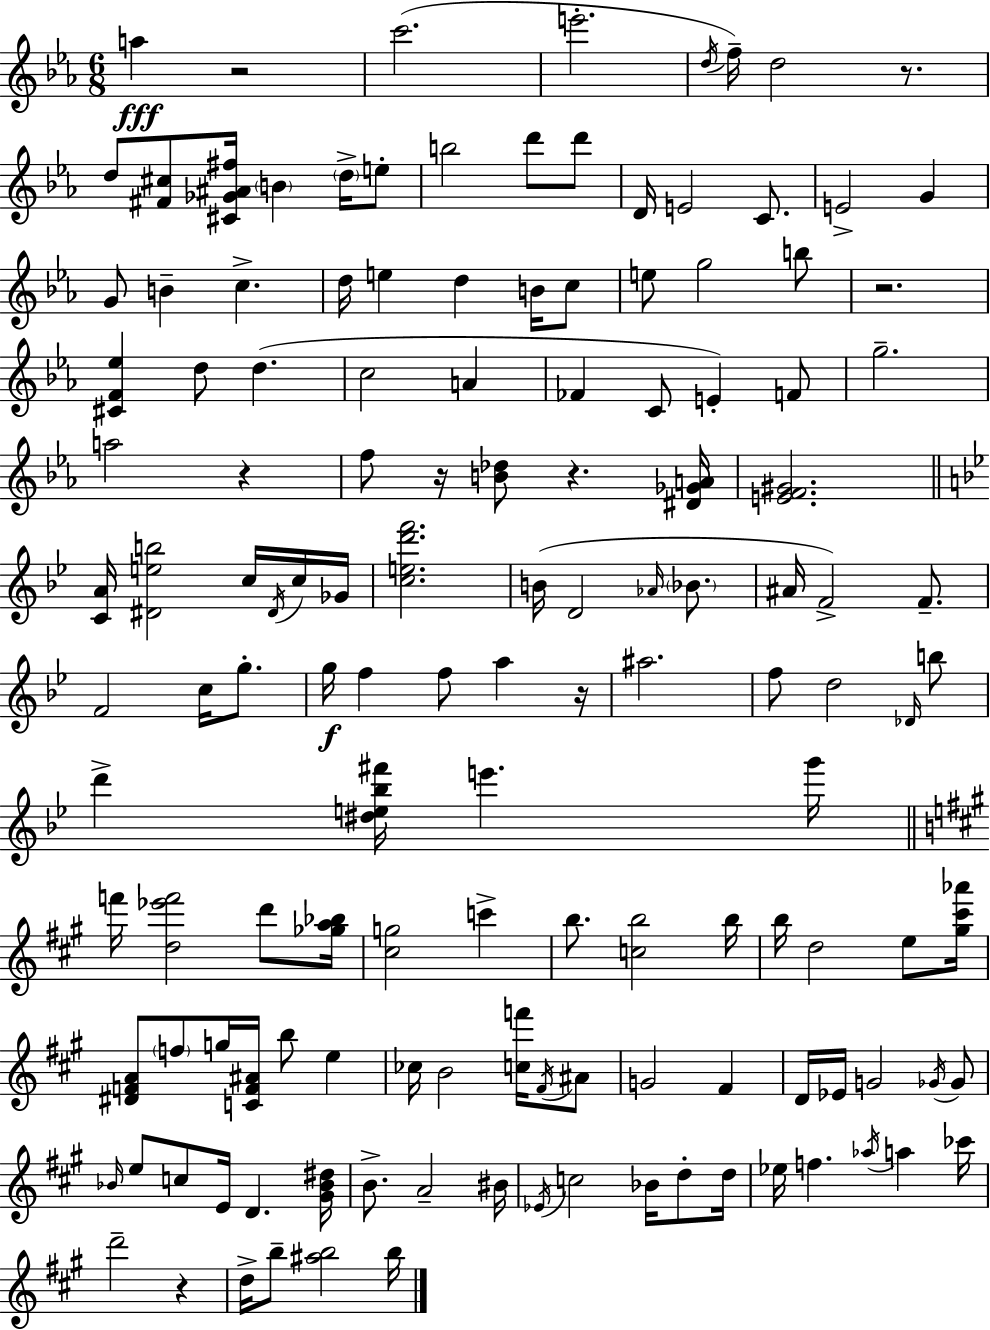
A5/q R/h C6/h. E6/h. {D5/s} F5/s D5/h R/e. D5/e [F#4,C#5]/e [C#4,Gb4,A#4,F#5]/s B4/q D5/s E5/e B5/h D6/e D6/e D4/s E4/h C4/e. E4/h G4/q G4/e B4/q C5/q. D5/s E5/q D5/q B4/s C5/e E5/e G5/h B5/e R/h. [C#4,F4,Eb5]/q D5/e D5/q. C5/h A4/q Fb4/q C4/e E4/q F4/e G5/h. A5/h R/q F5/e R/s [B4,Db5]/e R/q. [D#4,Gb4,A4]/s [E4,F4,G#4]/h. [C4,A4]/s [D#4,E5,B5]/h C5/s {D#4/s} C5/s Gb4/s [C5,E5,D6,F6]/h. B4/s D4/h {Ab4/s} Bb4/e. A#4/s F4/h F4/e. F4/h C5/s G5/e. G5/s F5/q F5/e A5/q R/s A#5/h. F5/e D5/h {Db4/s} B5/e D6/q [D#5,E5,Bb5,F#6]/s E6/q. G6/s F6/s [D5,Eb6,F6]/h D6/e [Gb5,A5,Bb5]/s [C#5,G5]/h C6/q B5/e. [C5,B5]/h B5/s B5/s D5/h E5/e [G#5,C#6,Ab6]/s [D#4,F4,A4]/e F5/e G5/s [C4,F4,A#4]/s B5/e E5/q Cb5/s B4/h [C5,F6]/s {F#4/s} A#4/e G4/h F#4/q D4/s Eb4/s G4/h {Gb4/s} Gb4/e {Bb4/s} E5/e C5/e E4/s D4/q. [G#4,Bb4,D#5]/s B4/e. A4/h B#4/s {Eb4/s} C5/h Bb4/s D5/e D5/s Eb5/s F5/q. {Ab5/s} A5/q Cb6/s D6/h R/q D5/s B5/e [A#5,B5]/h B5/s